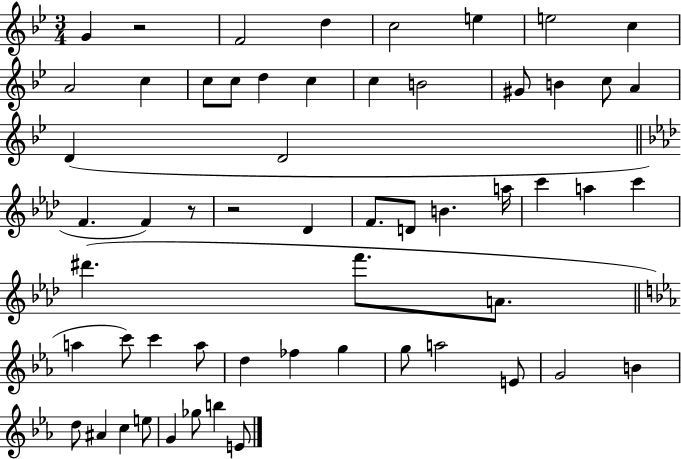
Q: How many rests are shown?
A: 3